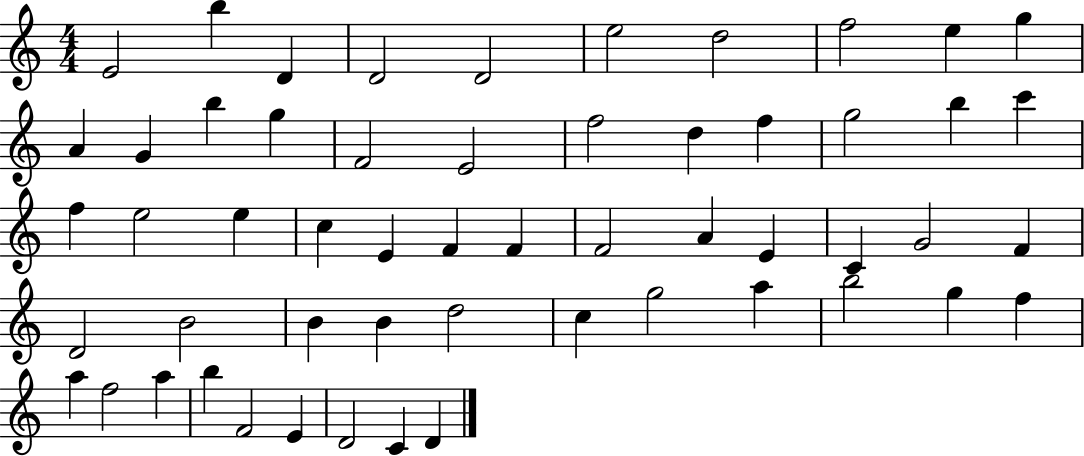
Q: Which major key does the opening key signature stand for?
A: C major